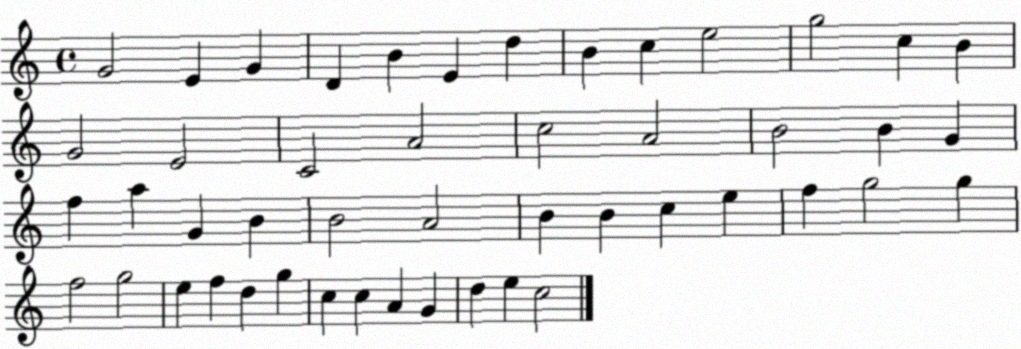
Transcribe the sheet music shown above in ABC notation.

X:1
T:
M:C
L:1/8
K:C
G4 E2 G2 | D2 B2 E2 d2 | B2 c2 e4 | g4 c2 B2 |
G4 E4 | C4 A4 | c4 A4 | B4 B2 G2 |
f2 a2 G2 B2 | B4 A4 | B2 B2 c2 e2 | f2 g4 g2 |
f4 g4 | e2 f2 d2 g2 | c2 c2 A2 G2 | d2 e2 c4 |]